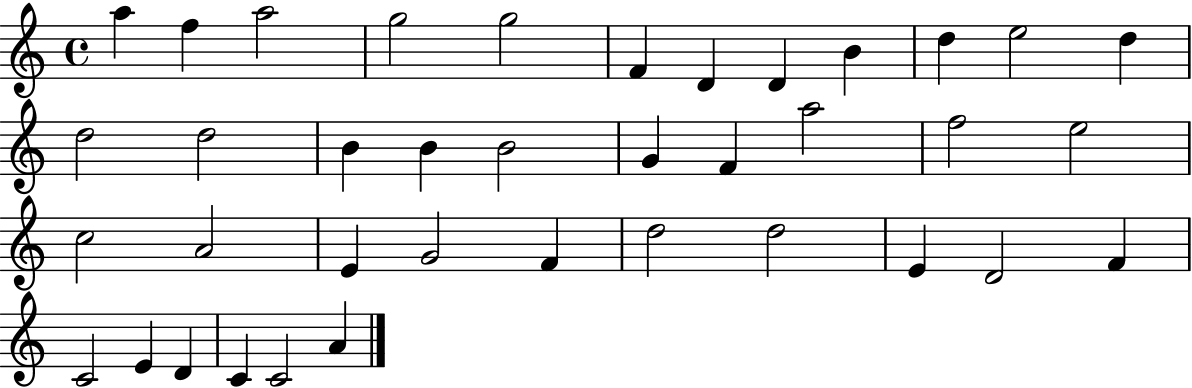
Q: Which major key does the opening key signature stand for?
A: C major